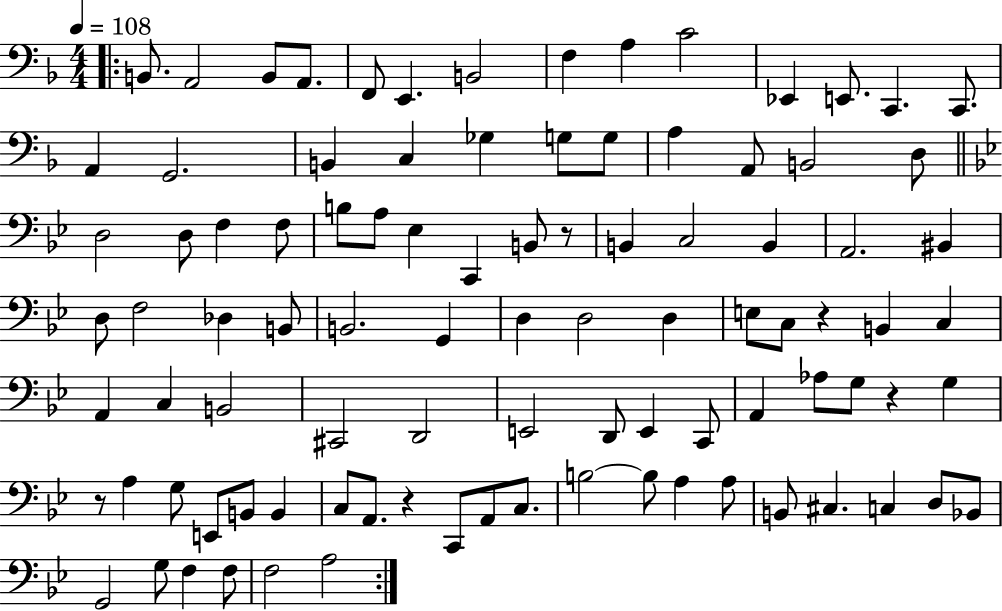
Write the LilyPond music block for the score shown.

{
  \clef bass
  \numericTimeSignature
  \time 4/4
  \key f \major
  \tempo 4 = 108
  \repeat volta 2 { \bar ".|:" b,8. a,2 b,8 a,8. | f,8 e,4. b,2 | f4 a4 c'2 | ees,4 e,8. c,4. c,8. | \break a,4 g,2. | b,4 c4 ges4 g8 g8 | a4 a,8 b,2 d8 | \bar "||" \break \key bes \major d2 d8 f4 f8 | b8 a8 ees4 c,4 b,8 r8 | b,4 c2 b,4 | a,2. bis,4 | \break d8 f2 des4 b,8 | b,2. g,4 | d4 d2 d4 | e8 c8 r4 b,4 c4 | \break a,4 c4 b,2 | cis,2 d,2 | e,2 d,8 e,4 c,8 | a,4 aes8 g8 r4 g4 | \break r8 a4 g8 e,8 b,8 b,4 | c8 a,8. r4 c,8 a,8 c8. | b2~ b8 a4 a8 | b,8 cis4. c4 d8 bes,8 | \break g,2 g8 f4 f8 | f2 a2 | }
}